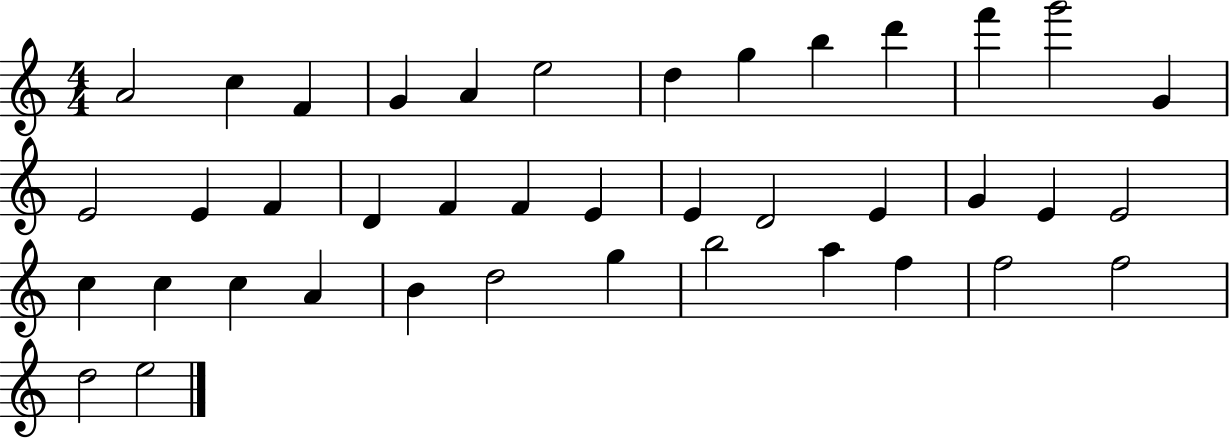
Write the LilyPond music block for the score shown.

{
  \clef treble
  \numericTimeSignature
  \time 4/4
  \key c \major
  a'2 c''4 f'4 | g'4 a'4 e''2 | d''4 g''4 b''4 d'''4 | f'''4 g'''2 g'4 | \break e'2 e'4 f'4 | d'4 f'4 f'4 e'4 | e'4 d'2 e'4 | g'4 e'4 e'2 | \break c''4 c''4 c''4 a'4 | b'4 d''2 g''4 | b''2 a''4 f''4 | f''2 f''2 | \break d''2 e''2 | \bar "|."
}